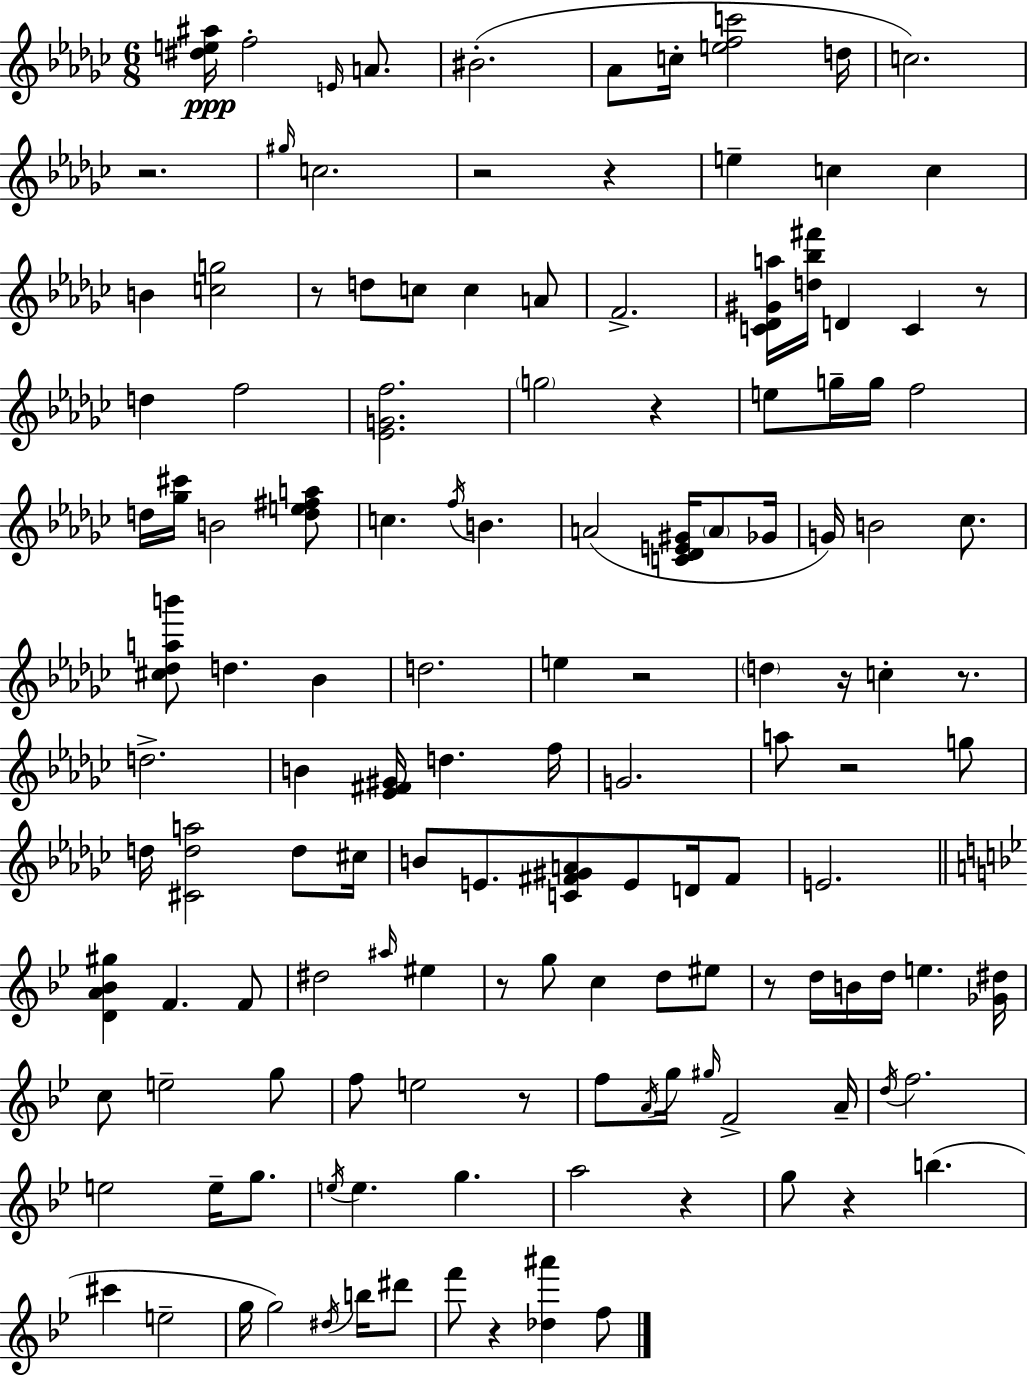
[D#5,E5,A#5]/s F5/h {E4/s} A4/e. B#4/h. Ab4/e C5/s [E5,F5,C6]/h D5/s C5/h. R/h. {G#5/s} C5/h. R/h R/q E5/q C5/q C5/q B4/q [C5,G5]/h R/e D5/e C5/e C5/q A4/e F4/h. [C4,Db4,G#4,A5]/s [D5,Bb5,F#6]/s D4/q C4/q R/e D5/q F5/h [Eb4,G4,F5]/h. G5/h R/q E5/e G5/s G5/s F5/h D5/s [Gb5,C#6]/s B4/h [D5,E5,F#5,A5]/e C5/q. {F5/s} B4/q. A4/h [C4,Db4,E4,G#4]/s A4/e Gb4/s G4/s B4/h Cb5/e. [C#5,Db5,A5,B6]/e D5/q. Bb4/q D5/h. E5/q R/h D5/q R/s C5/q R/e. D5/h. B4/q [Eb4,F#4,G#4]/s D5/q. F5/s G4/h. A5/e R/h G5/e D5/s [C#4,D5,A5]/h D5/e C#5/s B4/e E4/e. [C4,F#4,G#4,A4]/e E4/e D4/s F#4/e E4/h. [D4,A4,Bb4,G#5]/q F4/q. F4/e D#5/h {A#5/s} E#5/q R/e G5/e C5/q D5/e E#5/e R/e D5/s B4/s D5/s E5/q. [Gb4,D#5]/s C5/e E5/h G5/e F5/e E5/h R/e F5/e {A4/s} G5/s {G#5/s} F4/h A4/s {D5/s} F5/h. E5/h E5/s G5/e. {E5/s} E5/q. G5/q. A5/h R/q G5/e R/q B5/q. C#6/q E5/h G5/s G5/h {D#5/s} B5/s D#6/e F6/e R/q [Db5,A#6]/q F5/e